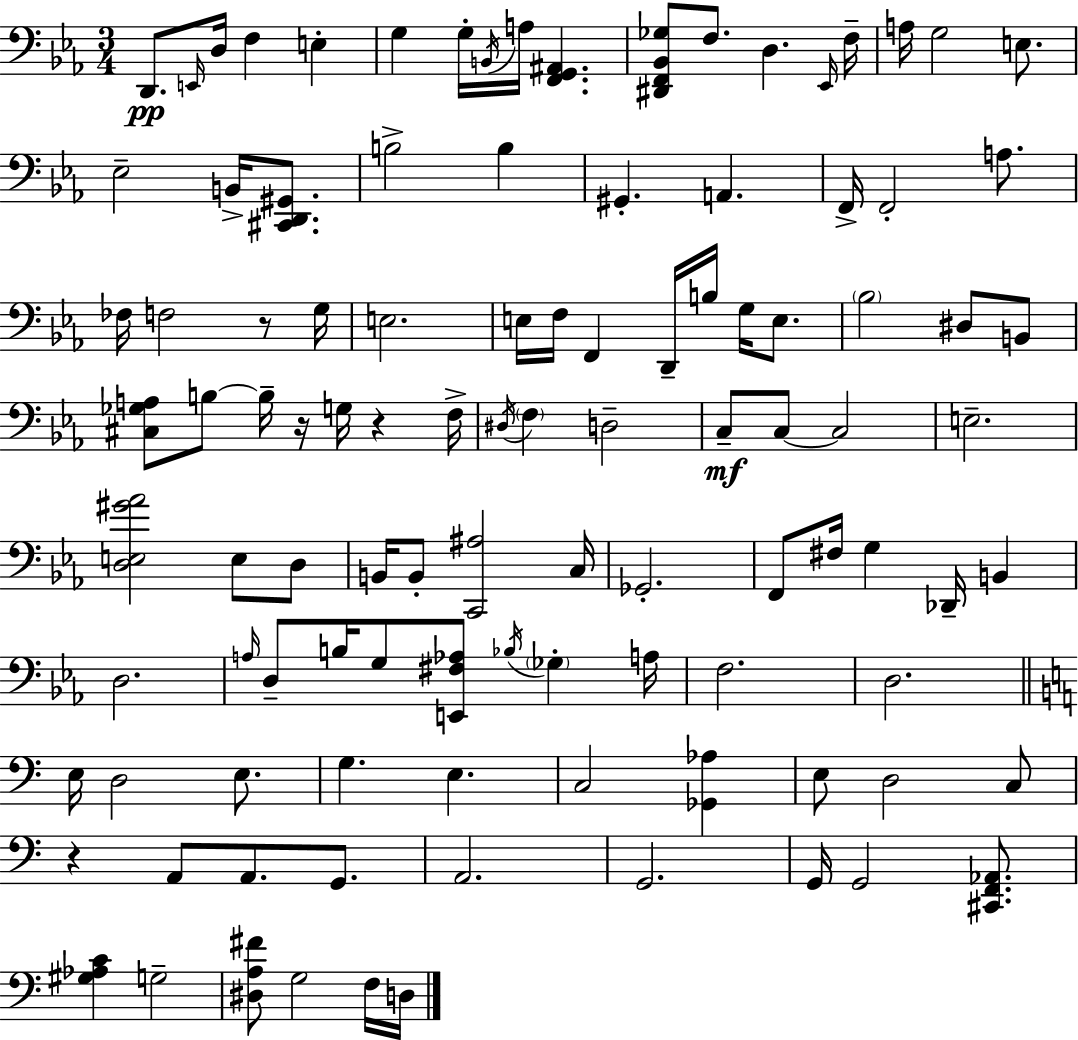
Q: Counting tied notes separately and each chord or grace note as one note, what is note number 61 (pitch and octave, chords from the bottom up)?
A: C3